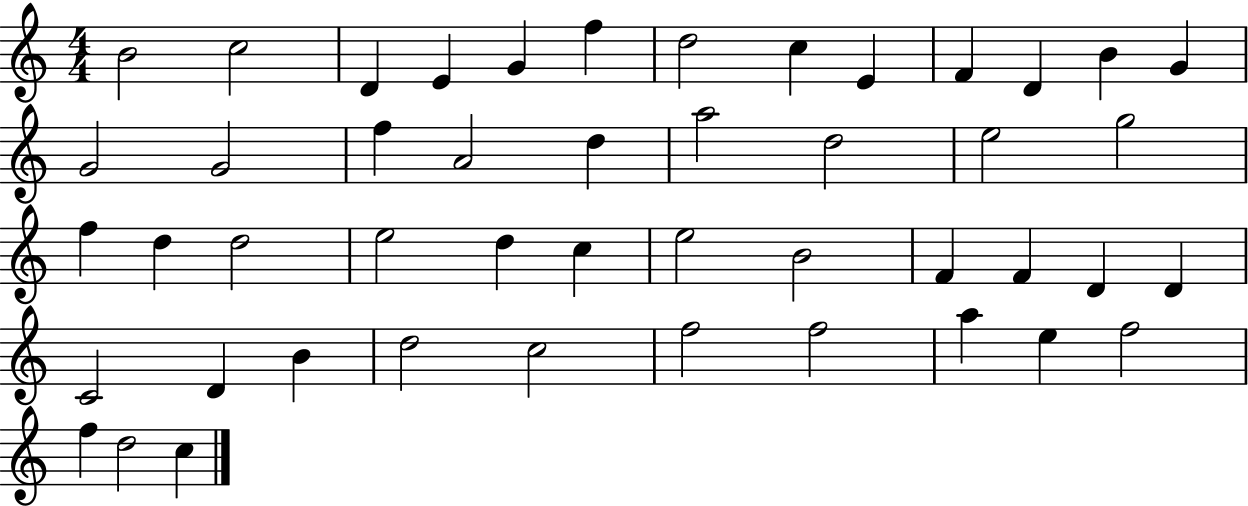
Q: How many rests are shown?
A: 0